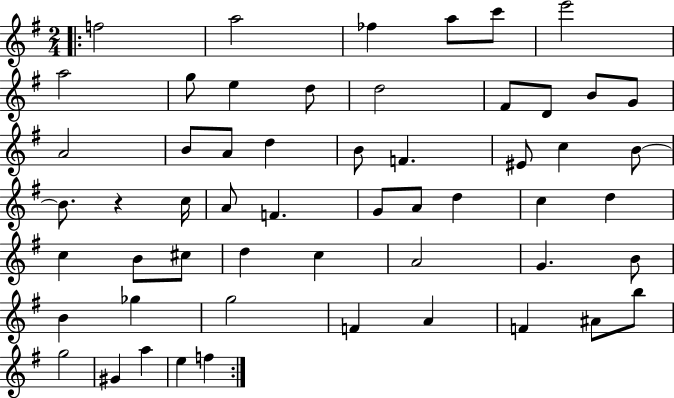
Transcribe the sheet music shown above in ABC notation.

X:1
T:
M:2/4
L:1/8
K:G
|: =f4 | a4 | _f2 a c' | e'4 |
a4 | g e2 d | d4 | F D B G |
A4 | B A d2 | B =F3 | ^E c2 B- |
B3/2 z2 c/2 | A =F3 | G A d2 | c2 d2 |
c2 B ^c | d2 c2 | A4 | G3 B |
B2 _g2 | g4 | =F2 A2 | =F2 ^A b |
g4 | ^G2 a2 | e2 =f2 :|